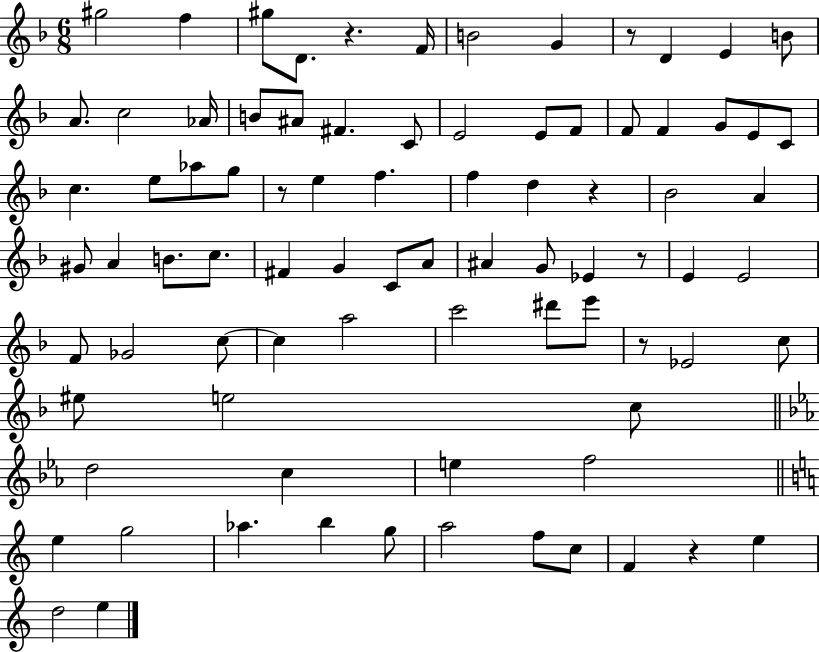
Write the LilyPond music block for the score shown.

{
  \clef treble
  \numericTimeSignature
  \time 6/8
  \key f \major
  gis''2 f''4 | gis''8 d'8. r4. f'16 | b'2 g'4 | r8 d'4 e'4 b'8 | \break a'8. c''2 aes'16 | b'8 ais'8 fis'4. c'8 | e'2 e'8 f'8 | f'8 f'4 g'8 e'8 c'8 | \break c''4. e''8 aes''8 g''8 | r8 e''4 f''4. | f''4 d''4 r4 | bes'2 a'4 | \break gis'8 a'4 b'8. c''8. | fis'4 g'4 c'8 a'8 | ais'4 g'8 ees'4 r8 | e'4 e'2 | \break f'8 ges'2 c''8~ | c''4 a''2 | c'''2 dis'''8 e'''8 | r8 ees'2 c''8 | \break eis''8 e''2 c''8 | \bar "||" \break \key c \minor d''2 c''4 | e''4 f''2 | \bar "||" \break \key c \major e''4 g''2 | aes''4. b''4 g''8 | a''2 f''8 c''8 | f'4 r4 e''4 | \break d''2 e''4 | \bar "|."
}